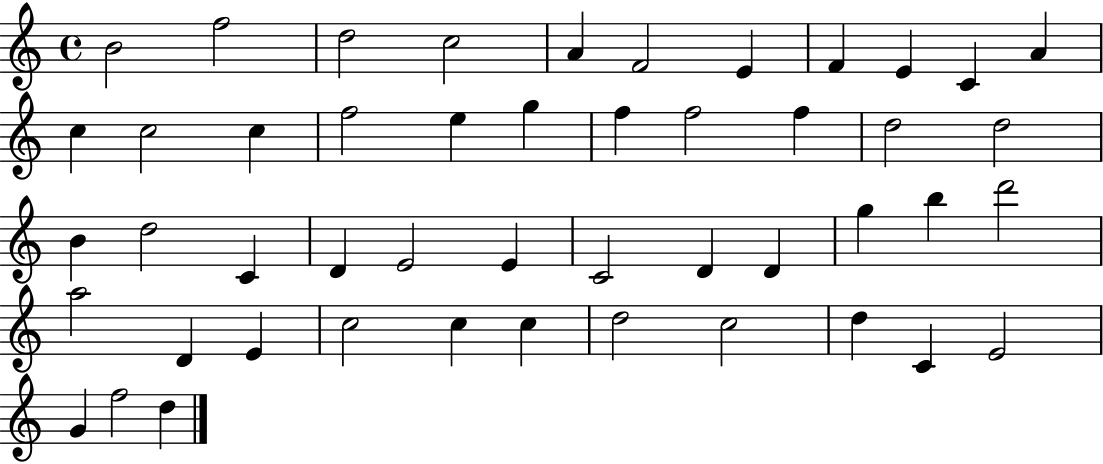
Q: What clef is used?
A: treble